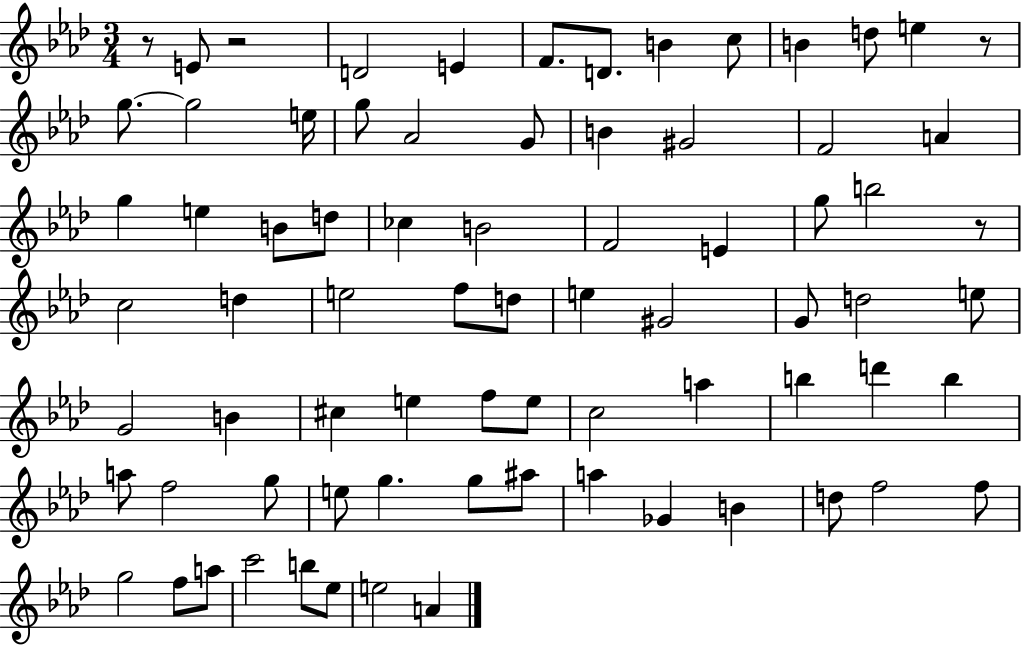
R/e E4/e R/h D4/h E4/q F4/e. D4/e. B4/q C5/e B4/q D5/e E5/q R/e G5/e. G5/h E5/s G5/e Ab4/h G4/e B4/q G#4/h F4/h A4/q G5/q E5/q B4/e D5/e Cb5/q B4/h F4/h E4/q G5/e B5/h R/e C5/h D5/q E5/h F5/e D5/e E5/q G#4/h G4/e D5/h E5/e G4/h B4/q C#5/q E5/q F5/e E5/e C5/h A5/q B5/q D6/q B5/q A5/e F5/h G5/e E5/e G5/q. G5/e A#5/e A5/q Gb4/q B4/q D5/e F5/h F5/e G5/h F5/e A5/e C6/h B5/e Eb5/e E5/h A4/q